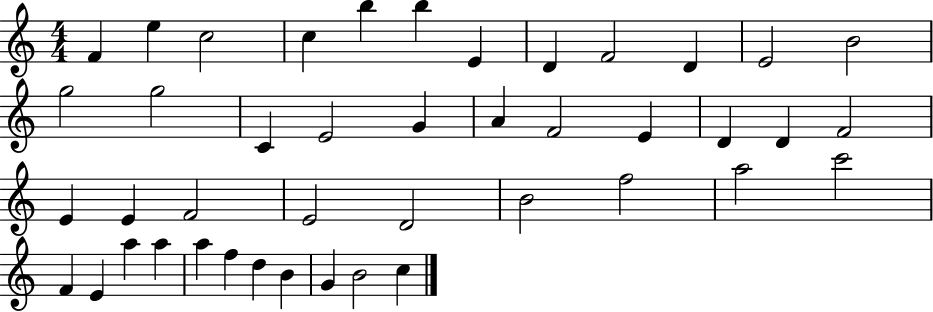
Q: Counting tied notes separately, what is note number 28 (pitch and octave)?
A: D4